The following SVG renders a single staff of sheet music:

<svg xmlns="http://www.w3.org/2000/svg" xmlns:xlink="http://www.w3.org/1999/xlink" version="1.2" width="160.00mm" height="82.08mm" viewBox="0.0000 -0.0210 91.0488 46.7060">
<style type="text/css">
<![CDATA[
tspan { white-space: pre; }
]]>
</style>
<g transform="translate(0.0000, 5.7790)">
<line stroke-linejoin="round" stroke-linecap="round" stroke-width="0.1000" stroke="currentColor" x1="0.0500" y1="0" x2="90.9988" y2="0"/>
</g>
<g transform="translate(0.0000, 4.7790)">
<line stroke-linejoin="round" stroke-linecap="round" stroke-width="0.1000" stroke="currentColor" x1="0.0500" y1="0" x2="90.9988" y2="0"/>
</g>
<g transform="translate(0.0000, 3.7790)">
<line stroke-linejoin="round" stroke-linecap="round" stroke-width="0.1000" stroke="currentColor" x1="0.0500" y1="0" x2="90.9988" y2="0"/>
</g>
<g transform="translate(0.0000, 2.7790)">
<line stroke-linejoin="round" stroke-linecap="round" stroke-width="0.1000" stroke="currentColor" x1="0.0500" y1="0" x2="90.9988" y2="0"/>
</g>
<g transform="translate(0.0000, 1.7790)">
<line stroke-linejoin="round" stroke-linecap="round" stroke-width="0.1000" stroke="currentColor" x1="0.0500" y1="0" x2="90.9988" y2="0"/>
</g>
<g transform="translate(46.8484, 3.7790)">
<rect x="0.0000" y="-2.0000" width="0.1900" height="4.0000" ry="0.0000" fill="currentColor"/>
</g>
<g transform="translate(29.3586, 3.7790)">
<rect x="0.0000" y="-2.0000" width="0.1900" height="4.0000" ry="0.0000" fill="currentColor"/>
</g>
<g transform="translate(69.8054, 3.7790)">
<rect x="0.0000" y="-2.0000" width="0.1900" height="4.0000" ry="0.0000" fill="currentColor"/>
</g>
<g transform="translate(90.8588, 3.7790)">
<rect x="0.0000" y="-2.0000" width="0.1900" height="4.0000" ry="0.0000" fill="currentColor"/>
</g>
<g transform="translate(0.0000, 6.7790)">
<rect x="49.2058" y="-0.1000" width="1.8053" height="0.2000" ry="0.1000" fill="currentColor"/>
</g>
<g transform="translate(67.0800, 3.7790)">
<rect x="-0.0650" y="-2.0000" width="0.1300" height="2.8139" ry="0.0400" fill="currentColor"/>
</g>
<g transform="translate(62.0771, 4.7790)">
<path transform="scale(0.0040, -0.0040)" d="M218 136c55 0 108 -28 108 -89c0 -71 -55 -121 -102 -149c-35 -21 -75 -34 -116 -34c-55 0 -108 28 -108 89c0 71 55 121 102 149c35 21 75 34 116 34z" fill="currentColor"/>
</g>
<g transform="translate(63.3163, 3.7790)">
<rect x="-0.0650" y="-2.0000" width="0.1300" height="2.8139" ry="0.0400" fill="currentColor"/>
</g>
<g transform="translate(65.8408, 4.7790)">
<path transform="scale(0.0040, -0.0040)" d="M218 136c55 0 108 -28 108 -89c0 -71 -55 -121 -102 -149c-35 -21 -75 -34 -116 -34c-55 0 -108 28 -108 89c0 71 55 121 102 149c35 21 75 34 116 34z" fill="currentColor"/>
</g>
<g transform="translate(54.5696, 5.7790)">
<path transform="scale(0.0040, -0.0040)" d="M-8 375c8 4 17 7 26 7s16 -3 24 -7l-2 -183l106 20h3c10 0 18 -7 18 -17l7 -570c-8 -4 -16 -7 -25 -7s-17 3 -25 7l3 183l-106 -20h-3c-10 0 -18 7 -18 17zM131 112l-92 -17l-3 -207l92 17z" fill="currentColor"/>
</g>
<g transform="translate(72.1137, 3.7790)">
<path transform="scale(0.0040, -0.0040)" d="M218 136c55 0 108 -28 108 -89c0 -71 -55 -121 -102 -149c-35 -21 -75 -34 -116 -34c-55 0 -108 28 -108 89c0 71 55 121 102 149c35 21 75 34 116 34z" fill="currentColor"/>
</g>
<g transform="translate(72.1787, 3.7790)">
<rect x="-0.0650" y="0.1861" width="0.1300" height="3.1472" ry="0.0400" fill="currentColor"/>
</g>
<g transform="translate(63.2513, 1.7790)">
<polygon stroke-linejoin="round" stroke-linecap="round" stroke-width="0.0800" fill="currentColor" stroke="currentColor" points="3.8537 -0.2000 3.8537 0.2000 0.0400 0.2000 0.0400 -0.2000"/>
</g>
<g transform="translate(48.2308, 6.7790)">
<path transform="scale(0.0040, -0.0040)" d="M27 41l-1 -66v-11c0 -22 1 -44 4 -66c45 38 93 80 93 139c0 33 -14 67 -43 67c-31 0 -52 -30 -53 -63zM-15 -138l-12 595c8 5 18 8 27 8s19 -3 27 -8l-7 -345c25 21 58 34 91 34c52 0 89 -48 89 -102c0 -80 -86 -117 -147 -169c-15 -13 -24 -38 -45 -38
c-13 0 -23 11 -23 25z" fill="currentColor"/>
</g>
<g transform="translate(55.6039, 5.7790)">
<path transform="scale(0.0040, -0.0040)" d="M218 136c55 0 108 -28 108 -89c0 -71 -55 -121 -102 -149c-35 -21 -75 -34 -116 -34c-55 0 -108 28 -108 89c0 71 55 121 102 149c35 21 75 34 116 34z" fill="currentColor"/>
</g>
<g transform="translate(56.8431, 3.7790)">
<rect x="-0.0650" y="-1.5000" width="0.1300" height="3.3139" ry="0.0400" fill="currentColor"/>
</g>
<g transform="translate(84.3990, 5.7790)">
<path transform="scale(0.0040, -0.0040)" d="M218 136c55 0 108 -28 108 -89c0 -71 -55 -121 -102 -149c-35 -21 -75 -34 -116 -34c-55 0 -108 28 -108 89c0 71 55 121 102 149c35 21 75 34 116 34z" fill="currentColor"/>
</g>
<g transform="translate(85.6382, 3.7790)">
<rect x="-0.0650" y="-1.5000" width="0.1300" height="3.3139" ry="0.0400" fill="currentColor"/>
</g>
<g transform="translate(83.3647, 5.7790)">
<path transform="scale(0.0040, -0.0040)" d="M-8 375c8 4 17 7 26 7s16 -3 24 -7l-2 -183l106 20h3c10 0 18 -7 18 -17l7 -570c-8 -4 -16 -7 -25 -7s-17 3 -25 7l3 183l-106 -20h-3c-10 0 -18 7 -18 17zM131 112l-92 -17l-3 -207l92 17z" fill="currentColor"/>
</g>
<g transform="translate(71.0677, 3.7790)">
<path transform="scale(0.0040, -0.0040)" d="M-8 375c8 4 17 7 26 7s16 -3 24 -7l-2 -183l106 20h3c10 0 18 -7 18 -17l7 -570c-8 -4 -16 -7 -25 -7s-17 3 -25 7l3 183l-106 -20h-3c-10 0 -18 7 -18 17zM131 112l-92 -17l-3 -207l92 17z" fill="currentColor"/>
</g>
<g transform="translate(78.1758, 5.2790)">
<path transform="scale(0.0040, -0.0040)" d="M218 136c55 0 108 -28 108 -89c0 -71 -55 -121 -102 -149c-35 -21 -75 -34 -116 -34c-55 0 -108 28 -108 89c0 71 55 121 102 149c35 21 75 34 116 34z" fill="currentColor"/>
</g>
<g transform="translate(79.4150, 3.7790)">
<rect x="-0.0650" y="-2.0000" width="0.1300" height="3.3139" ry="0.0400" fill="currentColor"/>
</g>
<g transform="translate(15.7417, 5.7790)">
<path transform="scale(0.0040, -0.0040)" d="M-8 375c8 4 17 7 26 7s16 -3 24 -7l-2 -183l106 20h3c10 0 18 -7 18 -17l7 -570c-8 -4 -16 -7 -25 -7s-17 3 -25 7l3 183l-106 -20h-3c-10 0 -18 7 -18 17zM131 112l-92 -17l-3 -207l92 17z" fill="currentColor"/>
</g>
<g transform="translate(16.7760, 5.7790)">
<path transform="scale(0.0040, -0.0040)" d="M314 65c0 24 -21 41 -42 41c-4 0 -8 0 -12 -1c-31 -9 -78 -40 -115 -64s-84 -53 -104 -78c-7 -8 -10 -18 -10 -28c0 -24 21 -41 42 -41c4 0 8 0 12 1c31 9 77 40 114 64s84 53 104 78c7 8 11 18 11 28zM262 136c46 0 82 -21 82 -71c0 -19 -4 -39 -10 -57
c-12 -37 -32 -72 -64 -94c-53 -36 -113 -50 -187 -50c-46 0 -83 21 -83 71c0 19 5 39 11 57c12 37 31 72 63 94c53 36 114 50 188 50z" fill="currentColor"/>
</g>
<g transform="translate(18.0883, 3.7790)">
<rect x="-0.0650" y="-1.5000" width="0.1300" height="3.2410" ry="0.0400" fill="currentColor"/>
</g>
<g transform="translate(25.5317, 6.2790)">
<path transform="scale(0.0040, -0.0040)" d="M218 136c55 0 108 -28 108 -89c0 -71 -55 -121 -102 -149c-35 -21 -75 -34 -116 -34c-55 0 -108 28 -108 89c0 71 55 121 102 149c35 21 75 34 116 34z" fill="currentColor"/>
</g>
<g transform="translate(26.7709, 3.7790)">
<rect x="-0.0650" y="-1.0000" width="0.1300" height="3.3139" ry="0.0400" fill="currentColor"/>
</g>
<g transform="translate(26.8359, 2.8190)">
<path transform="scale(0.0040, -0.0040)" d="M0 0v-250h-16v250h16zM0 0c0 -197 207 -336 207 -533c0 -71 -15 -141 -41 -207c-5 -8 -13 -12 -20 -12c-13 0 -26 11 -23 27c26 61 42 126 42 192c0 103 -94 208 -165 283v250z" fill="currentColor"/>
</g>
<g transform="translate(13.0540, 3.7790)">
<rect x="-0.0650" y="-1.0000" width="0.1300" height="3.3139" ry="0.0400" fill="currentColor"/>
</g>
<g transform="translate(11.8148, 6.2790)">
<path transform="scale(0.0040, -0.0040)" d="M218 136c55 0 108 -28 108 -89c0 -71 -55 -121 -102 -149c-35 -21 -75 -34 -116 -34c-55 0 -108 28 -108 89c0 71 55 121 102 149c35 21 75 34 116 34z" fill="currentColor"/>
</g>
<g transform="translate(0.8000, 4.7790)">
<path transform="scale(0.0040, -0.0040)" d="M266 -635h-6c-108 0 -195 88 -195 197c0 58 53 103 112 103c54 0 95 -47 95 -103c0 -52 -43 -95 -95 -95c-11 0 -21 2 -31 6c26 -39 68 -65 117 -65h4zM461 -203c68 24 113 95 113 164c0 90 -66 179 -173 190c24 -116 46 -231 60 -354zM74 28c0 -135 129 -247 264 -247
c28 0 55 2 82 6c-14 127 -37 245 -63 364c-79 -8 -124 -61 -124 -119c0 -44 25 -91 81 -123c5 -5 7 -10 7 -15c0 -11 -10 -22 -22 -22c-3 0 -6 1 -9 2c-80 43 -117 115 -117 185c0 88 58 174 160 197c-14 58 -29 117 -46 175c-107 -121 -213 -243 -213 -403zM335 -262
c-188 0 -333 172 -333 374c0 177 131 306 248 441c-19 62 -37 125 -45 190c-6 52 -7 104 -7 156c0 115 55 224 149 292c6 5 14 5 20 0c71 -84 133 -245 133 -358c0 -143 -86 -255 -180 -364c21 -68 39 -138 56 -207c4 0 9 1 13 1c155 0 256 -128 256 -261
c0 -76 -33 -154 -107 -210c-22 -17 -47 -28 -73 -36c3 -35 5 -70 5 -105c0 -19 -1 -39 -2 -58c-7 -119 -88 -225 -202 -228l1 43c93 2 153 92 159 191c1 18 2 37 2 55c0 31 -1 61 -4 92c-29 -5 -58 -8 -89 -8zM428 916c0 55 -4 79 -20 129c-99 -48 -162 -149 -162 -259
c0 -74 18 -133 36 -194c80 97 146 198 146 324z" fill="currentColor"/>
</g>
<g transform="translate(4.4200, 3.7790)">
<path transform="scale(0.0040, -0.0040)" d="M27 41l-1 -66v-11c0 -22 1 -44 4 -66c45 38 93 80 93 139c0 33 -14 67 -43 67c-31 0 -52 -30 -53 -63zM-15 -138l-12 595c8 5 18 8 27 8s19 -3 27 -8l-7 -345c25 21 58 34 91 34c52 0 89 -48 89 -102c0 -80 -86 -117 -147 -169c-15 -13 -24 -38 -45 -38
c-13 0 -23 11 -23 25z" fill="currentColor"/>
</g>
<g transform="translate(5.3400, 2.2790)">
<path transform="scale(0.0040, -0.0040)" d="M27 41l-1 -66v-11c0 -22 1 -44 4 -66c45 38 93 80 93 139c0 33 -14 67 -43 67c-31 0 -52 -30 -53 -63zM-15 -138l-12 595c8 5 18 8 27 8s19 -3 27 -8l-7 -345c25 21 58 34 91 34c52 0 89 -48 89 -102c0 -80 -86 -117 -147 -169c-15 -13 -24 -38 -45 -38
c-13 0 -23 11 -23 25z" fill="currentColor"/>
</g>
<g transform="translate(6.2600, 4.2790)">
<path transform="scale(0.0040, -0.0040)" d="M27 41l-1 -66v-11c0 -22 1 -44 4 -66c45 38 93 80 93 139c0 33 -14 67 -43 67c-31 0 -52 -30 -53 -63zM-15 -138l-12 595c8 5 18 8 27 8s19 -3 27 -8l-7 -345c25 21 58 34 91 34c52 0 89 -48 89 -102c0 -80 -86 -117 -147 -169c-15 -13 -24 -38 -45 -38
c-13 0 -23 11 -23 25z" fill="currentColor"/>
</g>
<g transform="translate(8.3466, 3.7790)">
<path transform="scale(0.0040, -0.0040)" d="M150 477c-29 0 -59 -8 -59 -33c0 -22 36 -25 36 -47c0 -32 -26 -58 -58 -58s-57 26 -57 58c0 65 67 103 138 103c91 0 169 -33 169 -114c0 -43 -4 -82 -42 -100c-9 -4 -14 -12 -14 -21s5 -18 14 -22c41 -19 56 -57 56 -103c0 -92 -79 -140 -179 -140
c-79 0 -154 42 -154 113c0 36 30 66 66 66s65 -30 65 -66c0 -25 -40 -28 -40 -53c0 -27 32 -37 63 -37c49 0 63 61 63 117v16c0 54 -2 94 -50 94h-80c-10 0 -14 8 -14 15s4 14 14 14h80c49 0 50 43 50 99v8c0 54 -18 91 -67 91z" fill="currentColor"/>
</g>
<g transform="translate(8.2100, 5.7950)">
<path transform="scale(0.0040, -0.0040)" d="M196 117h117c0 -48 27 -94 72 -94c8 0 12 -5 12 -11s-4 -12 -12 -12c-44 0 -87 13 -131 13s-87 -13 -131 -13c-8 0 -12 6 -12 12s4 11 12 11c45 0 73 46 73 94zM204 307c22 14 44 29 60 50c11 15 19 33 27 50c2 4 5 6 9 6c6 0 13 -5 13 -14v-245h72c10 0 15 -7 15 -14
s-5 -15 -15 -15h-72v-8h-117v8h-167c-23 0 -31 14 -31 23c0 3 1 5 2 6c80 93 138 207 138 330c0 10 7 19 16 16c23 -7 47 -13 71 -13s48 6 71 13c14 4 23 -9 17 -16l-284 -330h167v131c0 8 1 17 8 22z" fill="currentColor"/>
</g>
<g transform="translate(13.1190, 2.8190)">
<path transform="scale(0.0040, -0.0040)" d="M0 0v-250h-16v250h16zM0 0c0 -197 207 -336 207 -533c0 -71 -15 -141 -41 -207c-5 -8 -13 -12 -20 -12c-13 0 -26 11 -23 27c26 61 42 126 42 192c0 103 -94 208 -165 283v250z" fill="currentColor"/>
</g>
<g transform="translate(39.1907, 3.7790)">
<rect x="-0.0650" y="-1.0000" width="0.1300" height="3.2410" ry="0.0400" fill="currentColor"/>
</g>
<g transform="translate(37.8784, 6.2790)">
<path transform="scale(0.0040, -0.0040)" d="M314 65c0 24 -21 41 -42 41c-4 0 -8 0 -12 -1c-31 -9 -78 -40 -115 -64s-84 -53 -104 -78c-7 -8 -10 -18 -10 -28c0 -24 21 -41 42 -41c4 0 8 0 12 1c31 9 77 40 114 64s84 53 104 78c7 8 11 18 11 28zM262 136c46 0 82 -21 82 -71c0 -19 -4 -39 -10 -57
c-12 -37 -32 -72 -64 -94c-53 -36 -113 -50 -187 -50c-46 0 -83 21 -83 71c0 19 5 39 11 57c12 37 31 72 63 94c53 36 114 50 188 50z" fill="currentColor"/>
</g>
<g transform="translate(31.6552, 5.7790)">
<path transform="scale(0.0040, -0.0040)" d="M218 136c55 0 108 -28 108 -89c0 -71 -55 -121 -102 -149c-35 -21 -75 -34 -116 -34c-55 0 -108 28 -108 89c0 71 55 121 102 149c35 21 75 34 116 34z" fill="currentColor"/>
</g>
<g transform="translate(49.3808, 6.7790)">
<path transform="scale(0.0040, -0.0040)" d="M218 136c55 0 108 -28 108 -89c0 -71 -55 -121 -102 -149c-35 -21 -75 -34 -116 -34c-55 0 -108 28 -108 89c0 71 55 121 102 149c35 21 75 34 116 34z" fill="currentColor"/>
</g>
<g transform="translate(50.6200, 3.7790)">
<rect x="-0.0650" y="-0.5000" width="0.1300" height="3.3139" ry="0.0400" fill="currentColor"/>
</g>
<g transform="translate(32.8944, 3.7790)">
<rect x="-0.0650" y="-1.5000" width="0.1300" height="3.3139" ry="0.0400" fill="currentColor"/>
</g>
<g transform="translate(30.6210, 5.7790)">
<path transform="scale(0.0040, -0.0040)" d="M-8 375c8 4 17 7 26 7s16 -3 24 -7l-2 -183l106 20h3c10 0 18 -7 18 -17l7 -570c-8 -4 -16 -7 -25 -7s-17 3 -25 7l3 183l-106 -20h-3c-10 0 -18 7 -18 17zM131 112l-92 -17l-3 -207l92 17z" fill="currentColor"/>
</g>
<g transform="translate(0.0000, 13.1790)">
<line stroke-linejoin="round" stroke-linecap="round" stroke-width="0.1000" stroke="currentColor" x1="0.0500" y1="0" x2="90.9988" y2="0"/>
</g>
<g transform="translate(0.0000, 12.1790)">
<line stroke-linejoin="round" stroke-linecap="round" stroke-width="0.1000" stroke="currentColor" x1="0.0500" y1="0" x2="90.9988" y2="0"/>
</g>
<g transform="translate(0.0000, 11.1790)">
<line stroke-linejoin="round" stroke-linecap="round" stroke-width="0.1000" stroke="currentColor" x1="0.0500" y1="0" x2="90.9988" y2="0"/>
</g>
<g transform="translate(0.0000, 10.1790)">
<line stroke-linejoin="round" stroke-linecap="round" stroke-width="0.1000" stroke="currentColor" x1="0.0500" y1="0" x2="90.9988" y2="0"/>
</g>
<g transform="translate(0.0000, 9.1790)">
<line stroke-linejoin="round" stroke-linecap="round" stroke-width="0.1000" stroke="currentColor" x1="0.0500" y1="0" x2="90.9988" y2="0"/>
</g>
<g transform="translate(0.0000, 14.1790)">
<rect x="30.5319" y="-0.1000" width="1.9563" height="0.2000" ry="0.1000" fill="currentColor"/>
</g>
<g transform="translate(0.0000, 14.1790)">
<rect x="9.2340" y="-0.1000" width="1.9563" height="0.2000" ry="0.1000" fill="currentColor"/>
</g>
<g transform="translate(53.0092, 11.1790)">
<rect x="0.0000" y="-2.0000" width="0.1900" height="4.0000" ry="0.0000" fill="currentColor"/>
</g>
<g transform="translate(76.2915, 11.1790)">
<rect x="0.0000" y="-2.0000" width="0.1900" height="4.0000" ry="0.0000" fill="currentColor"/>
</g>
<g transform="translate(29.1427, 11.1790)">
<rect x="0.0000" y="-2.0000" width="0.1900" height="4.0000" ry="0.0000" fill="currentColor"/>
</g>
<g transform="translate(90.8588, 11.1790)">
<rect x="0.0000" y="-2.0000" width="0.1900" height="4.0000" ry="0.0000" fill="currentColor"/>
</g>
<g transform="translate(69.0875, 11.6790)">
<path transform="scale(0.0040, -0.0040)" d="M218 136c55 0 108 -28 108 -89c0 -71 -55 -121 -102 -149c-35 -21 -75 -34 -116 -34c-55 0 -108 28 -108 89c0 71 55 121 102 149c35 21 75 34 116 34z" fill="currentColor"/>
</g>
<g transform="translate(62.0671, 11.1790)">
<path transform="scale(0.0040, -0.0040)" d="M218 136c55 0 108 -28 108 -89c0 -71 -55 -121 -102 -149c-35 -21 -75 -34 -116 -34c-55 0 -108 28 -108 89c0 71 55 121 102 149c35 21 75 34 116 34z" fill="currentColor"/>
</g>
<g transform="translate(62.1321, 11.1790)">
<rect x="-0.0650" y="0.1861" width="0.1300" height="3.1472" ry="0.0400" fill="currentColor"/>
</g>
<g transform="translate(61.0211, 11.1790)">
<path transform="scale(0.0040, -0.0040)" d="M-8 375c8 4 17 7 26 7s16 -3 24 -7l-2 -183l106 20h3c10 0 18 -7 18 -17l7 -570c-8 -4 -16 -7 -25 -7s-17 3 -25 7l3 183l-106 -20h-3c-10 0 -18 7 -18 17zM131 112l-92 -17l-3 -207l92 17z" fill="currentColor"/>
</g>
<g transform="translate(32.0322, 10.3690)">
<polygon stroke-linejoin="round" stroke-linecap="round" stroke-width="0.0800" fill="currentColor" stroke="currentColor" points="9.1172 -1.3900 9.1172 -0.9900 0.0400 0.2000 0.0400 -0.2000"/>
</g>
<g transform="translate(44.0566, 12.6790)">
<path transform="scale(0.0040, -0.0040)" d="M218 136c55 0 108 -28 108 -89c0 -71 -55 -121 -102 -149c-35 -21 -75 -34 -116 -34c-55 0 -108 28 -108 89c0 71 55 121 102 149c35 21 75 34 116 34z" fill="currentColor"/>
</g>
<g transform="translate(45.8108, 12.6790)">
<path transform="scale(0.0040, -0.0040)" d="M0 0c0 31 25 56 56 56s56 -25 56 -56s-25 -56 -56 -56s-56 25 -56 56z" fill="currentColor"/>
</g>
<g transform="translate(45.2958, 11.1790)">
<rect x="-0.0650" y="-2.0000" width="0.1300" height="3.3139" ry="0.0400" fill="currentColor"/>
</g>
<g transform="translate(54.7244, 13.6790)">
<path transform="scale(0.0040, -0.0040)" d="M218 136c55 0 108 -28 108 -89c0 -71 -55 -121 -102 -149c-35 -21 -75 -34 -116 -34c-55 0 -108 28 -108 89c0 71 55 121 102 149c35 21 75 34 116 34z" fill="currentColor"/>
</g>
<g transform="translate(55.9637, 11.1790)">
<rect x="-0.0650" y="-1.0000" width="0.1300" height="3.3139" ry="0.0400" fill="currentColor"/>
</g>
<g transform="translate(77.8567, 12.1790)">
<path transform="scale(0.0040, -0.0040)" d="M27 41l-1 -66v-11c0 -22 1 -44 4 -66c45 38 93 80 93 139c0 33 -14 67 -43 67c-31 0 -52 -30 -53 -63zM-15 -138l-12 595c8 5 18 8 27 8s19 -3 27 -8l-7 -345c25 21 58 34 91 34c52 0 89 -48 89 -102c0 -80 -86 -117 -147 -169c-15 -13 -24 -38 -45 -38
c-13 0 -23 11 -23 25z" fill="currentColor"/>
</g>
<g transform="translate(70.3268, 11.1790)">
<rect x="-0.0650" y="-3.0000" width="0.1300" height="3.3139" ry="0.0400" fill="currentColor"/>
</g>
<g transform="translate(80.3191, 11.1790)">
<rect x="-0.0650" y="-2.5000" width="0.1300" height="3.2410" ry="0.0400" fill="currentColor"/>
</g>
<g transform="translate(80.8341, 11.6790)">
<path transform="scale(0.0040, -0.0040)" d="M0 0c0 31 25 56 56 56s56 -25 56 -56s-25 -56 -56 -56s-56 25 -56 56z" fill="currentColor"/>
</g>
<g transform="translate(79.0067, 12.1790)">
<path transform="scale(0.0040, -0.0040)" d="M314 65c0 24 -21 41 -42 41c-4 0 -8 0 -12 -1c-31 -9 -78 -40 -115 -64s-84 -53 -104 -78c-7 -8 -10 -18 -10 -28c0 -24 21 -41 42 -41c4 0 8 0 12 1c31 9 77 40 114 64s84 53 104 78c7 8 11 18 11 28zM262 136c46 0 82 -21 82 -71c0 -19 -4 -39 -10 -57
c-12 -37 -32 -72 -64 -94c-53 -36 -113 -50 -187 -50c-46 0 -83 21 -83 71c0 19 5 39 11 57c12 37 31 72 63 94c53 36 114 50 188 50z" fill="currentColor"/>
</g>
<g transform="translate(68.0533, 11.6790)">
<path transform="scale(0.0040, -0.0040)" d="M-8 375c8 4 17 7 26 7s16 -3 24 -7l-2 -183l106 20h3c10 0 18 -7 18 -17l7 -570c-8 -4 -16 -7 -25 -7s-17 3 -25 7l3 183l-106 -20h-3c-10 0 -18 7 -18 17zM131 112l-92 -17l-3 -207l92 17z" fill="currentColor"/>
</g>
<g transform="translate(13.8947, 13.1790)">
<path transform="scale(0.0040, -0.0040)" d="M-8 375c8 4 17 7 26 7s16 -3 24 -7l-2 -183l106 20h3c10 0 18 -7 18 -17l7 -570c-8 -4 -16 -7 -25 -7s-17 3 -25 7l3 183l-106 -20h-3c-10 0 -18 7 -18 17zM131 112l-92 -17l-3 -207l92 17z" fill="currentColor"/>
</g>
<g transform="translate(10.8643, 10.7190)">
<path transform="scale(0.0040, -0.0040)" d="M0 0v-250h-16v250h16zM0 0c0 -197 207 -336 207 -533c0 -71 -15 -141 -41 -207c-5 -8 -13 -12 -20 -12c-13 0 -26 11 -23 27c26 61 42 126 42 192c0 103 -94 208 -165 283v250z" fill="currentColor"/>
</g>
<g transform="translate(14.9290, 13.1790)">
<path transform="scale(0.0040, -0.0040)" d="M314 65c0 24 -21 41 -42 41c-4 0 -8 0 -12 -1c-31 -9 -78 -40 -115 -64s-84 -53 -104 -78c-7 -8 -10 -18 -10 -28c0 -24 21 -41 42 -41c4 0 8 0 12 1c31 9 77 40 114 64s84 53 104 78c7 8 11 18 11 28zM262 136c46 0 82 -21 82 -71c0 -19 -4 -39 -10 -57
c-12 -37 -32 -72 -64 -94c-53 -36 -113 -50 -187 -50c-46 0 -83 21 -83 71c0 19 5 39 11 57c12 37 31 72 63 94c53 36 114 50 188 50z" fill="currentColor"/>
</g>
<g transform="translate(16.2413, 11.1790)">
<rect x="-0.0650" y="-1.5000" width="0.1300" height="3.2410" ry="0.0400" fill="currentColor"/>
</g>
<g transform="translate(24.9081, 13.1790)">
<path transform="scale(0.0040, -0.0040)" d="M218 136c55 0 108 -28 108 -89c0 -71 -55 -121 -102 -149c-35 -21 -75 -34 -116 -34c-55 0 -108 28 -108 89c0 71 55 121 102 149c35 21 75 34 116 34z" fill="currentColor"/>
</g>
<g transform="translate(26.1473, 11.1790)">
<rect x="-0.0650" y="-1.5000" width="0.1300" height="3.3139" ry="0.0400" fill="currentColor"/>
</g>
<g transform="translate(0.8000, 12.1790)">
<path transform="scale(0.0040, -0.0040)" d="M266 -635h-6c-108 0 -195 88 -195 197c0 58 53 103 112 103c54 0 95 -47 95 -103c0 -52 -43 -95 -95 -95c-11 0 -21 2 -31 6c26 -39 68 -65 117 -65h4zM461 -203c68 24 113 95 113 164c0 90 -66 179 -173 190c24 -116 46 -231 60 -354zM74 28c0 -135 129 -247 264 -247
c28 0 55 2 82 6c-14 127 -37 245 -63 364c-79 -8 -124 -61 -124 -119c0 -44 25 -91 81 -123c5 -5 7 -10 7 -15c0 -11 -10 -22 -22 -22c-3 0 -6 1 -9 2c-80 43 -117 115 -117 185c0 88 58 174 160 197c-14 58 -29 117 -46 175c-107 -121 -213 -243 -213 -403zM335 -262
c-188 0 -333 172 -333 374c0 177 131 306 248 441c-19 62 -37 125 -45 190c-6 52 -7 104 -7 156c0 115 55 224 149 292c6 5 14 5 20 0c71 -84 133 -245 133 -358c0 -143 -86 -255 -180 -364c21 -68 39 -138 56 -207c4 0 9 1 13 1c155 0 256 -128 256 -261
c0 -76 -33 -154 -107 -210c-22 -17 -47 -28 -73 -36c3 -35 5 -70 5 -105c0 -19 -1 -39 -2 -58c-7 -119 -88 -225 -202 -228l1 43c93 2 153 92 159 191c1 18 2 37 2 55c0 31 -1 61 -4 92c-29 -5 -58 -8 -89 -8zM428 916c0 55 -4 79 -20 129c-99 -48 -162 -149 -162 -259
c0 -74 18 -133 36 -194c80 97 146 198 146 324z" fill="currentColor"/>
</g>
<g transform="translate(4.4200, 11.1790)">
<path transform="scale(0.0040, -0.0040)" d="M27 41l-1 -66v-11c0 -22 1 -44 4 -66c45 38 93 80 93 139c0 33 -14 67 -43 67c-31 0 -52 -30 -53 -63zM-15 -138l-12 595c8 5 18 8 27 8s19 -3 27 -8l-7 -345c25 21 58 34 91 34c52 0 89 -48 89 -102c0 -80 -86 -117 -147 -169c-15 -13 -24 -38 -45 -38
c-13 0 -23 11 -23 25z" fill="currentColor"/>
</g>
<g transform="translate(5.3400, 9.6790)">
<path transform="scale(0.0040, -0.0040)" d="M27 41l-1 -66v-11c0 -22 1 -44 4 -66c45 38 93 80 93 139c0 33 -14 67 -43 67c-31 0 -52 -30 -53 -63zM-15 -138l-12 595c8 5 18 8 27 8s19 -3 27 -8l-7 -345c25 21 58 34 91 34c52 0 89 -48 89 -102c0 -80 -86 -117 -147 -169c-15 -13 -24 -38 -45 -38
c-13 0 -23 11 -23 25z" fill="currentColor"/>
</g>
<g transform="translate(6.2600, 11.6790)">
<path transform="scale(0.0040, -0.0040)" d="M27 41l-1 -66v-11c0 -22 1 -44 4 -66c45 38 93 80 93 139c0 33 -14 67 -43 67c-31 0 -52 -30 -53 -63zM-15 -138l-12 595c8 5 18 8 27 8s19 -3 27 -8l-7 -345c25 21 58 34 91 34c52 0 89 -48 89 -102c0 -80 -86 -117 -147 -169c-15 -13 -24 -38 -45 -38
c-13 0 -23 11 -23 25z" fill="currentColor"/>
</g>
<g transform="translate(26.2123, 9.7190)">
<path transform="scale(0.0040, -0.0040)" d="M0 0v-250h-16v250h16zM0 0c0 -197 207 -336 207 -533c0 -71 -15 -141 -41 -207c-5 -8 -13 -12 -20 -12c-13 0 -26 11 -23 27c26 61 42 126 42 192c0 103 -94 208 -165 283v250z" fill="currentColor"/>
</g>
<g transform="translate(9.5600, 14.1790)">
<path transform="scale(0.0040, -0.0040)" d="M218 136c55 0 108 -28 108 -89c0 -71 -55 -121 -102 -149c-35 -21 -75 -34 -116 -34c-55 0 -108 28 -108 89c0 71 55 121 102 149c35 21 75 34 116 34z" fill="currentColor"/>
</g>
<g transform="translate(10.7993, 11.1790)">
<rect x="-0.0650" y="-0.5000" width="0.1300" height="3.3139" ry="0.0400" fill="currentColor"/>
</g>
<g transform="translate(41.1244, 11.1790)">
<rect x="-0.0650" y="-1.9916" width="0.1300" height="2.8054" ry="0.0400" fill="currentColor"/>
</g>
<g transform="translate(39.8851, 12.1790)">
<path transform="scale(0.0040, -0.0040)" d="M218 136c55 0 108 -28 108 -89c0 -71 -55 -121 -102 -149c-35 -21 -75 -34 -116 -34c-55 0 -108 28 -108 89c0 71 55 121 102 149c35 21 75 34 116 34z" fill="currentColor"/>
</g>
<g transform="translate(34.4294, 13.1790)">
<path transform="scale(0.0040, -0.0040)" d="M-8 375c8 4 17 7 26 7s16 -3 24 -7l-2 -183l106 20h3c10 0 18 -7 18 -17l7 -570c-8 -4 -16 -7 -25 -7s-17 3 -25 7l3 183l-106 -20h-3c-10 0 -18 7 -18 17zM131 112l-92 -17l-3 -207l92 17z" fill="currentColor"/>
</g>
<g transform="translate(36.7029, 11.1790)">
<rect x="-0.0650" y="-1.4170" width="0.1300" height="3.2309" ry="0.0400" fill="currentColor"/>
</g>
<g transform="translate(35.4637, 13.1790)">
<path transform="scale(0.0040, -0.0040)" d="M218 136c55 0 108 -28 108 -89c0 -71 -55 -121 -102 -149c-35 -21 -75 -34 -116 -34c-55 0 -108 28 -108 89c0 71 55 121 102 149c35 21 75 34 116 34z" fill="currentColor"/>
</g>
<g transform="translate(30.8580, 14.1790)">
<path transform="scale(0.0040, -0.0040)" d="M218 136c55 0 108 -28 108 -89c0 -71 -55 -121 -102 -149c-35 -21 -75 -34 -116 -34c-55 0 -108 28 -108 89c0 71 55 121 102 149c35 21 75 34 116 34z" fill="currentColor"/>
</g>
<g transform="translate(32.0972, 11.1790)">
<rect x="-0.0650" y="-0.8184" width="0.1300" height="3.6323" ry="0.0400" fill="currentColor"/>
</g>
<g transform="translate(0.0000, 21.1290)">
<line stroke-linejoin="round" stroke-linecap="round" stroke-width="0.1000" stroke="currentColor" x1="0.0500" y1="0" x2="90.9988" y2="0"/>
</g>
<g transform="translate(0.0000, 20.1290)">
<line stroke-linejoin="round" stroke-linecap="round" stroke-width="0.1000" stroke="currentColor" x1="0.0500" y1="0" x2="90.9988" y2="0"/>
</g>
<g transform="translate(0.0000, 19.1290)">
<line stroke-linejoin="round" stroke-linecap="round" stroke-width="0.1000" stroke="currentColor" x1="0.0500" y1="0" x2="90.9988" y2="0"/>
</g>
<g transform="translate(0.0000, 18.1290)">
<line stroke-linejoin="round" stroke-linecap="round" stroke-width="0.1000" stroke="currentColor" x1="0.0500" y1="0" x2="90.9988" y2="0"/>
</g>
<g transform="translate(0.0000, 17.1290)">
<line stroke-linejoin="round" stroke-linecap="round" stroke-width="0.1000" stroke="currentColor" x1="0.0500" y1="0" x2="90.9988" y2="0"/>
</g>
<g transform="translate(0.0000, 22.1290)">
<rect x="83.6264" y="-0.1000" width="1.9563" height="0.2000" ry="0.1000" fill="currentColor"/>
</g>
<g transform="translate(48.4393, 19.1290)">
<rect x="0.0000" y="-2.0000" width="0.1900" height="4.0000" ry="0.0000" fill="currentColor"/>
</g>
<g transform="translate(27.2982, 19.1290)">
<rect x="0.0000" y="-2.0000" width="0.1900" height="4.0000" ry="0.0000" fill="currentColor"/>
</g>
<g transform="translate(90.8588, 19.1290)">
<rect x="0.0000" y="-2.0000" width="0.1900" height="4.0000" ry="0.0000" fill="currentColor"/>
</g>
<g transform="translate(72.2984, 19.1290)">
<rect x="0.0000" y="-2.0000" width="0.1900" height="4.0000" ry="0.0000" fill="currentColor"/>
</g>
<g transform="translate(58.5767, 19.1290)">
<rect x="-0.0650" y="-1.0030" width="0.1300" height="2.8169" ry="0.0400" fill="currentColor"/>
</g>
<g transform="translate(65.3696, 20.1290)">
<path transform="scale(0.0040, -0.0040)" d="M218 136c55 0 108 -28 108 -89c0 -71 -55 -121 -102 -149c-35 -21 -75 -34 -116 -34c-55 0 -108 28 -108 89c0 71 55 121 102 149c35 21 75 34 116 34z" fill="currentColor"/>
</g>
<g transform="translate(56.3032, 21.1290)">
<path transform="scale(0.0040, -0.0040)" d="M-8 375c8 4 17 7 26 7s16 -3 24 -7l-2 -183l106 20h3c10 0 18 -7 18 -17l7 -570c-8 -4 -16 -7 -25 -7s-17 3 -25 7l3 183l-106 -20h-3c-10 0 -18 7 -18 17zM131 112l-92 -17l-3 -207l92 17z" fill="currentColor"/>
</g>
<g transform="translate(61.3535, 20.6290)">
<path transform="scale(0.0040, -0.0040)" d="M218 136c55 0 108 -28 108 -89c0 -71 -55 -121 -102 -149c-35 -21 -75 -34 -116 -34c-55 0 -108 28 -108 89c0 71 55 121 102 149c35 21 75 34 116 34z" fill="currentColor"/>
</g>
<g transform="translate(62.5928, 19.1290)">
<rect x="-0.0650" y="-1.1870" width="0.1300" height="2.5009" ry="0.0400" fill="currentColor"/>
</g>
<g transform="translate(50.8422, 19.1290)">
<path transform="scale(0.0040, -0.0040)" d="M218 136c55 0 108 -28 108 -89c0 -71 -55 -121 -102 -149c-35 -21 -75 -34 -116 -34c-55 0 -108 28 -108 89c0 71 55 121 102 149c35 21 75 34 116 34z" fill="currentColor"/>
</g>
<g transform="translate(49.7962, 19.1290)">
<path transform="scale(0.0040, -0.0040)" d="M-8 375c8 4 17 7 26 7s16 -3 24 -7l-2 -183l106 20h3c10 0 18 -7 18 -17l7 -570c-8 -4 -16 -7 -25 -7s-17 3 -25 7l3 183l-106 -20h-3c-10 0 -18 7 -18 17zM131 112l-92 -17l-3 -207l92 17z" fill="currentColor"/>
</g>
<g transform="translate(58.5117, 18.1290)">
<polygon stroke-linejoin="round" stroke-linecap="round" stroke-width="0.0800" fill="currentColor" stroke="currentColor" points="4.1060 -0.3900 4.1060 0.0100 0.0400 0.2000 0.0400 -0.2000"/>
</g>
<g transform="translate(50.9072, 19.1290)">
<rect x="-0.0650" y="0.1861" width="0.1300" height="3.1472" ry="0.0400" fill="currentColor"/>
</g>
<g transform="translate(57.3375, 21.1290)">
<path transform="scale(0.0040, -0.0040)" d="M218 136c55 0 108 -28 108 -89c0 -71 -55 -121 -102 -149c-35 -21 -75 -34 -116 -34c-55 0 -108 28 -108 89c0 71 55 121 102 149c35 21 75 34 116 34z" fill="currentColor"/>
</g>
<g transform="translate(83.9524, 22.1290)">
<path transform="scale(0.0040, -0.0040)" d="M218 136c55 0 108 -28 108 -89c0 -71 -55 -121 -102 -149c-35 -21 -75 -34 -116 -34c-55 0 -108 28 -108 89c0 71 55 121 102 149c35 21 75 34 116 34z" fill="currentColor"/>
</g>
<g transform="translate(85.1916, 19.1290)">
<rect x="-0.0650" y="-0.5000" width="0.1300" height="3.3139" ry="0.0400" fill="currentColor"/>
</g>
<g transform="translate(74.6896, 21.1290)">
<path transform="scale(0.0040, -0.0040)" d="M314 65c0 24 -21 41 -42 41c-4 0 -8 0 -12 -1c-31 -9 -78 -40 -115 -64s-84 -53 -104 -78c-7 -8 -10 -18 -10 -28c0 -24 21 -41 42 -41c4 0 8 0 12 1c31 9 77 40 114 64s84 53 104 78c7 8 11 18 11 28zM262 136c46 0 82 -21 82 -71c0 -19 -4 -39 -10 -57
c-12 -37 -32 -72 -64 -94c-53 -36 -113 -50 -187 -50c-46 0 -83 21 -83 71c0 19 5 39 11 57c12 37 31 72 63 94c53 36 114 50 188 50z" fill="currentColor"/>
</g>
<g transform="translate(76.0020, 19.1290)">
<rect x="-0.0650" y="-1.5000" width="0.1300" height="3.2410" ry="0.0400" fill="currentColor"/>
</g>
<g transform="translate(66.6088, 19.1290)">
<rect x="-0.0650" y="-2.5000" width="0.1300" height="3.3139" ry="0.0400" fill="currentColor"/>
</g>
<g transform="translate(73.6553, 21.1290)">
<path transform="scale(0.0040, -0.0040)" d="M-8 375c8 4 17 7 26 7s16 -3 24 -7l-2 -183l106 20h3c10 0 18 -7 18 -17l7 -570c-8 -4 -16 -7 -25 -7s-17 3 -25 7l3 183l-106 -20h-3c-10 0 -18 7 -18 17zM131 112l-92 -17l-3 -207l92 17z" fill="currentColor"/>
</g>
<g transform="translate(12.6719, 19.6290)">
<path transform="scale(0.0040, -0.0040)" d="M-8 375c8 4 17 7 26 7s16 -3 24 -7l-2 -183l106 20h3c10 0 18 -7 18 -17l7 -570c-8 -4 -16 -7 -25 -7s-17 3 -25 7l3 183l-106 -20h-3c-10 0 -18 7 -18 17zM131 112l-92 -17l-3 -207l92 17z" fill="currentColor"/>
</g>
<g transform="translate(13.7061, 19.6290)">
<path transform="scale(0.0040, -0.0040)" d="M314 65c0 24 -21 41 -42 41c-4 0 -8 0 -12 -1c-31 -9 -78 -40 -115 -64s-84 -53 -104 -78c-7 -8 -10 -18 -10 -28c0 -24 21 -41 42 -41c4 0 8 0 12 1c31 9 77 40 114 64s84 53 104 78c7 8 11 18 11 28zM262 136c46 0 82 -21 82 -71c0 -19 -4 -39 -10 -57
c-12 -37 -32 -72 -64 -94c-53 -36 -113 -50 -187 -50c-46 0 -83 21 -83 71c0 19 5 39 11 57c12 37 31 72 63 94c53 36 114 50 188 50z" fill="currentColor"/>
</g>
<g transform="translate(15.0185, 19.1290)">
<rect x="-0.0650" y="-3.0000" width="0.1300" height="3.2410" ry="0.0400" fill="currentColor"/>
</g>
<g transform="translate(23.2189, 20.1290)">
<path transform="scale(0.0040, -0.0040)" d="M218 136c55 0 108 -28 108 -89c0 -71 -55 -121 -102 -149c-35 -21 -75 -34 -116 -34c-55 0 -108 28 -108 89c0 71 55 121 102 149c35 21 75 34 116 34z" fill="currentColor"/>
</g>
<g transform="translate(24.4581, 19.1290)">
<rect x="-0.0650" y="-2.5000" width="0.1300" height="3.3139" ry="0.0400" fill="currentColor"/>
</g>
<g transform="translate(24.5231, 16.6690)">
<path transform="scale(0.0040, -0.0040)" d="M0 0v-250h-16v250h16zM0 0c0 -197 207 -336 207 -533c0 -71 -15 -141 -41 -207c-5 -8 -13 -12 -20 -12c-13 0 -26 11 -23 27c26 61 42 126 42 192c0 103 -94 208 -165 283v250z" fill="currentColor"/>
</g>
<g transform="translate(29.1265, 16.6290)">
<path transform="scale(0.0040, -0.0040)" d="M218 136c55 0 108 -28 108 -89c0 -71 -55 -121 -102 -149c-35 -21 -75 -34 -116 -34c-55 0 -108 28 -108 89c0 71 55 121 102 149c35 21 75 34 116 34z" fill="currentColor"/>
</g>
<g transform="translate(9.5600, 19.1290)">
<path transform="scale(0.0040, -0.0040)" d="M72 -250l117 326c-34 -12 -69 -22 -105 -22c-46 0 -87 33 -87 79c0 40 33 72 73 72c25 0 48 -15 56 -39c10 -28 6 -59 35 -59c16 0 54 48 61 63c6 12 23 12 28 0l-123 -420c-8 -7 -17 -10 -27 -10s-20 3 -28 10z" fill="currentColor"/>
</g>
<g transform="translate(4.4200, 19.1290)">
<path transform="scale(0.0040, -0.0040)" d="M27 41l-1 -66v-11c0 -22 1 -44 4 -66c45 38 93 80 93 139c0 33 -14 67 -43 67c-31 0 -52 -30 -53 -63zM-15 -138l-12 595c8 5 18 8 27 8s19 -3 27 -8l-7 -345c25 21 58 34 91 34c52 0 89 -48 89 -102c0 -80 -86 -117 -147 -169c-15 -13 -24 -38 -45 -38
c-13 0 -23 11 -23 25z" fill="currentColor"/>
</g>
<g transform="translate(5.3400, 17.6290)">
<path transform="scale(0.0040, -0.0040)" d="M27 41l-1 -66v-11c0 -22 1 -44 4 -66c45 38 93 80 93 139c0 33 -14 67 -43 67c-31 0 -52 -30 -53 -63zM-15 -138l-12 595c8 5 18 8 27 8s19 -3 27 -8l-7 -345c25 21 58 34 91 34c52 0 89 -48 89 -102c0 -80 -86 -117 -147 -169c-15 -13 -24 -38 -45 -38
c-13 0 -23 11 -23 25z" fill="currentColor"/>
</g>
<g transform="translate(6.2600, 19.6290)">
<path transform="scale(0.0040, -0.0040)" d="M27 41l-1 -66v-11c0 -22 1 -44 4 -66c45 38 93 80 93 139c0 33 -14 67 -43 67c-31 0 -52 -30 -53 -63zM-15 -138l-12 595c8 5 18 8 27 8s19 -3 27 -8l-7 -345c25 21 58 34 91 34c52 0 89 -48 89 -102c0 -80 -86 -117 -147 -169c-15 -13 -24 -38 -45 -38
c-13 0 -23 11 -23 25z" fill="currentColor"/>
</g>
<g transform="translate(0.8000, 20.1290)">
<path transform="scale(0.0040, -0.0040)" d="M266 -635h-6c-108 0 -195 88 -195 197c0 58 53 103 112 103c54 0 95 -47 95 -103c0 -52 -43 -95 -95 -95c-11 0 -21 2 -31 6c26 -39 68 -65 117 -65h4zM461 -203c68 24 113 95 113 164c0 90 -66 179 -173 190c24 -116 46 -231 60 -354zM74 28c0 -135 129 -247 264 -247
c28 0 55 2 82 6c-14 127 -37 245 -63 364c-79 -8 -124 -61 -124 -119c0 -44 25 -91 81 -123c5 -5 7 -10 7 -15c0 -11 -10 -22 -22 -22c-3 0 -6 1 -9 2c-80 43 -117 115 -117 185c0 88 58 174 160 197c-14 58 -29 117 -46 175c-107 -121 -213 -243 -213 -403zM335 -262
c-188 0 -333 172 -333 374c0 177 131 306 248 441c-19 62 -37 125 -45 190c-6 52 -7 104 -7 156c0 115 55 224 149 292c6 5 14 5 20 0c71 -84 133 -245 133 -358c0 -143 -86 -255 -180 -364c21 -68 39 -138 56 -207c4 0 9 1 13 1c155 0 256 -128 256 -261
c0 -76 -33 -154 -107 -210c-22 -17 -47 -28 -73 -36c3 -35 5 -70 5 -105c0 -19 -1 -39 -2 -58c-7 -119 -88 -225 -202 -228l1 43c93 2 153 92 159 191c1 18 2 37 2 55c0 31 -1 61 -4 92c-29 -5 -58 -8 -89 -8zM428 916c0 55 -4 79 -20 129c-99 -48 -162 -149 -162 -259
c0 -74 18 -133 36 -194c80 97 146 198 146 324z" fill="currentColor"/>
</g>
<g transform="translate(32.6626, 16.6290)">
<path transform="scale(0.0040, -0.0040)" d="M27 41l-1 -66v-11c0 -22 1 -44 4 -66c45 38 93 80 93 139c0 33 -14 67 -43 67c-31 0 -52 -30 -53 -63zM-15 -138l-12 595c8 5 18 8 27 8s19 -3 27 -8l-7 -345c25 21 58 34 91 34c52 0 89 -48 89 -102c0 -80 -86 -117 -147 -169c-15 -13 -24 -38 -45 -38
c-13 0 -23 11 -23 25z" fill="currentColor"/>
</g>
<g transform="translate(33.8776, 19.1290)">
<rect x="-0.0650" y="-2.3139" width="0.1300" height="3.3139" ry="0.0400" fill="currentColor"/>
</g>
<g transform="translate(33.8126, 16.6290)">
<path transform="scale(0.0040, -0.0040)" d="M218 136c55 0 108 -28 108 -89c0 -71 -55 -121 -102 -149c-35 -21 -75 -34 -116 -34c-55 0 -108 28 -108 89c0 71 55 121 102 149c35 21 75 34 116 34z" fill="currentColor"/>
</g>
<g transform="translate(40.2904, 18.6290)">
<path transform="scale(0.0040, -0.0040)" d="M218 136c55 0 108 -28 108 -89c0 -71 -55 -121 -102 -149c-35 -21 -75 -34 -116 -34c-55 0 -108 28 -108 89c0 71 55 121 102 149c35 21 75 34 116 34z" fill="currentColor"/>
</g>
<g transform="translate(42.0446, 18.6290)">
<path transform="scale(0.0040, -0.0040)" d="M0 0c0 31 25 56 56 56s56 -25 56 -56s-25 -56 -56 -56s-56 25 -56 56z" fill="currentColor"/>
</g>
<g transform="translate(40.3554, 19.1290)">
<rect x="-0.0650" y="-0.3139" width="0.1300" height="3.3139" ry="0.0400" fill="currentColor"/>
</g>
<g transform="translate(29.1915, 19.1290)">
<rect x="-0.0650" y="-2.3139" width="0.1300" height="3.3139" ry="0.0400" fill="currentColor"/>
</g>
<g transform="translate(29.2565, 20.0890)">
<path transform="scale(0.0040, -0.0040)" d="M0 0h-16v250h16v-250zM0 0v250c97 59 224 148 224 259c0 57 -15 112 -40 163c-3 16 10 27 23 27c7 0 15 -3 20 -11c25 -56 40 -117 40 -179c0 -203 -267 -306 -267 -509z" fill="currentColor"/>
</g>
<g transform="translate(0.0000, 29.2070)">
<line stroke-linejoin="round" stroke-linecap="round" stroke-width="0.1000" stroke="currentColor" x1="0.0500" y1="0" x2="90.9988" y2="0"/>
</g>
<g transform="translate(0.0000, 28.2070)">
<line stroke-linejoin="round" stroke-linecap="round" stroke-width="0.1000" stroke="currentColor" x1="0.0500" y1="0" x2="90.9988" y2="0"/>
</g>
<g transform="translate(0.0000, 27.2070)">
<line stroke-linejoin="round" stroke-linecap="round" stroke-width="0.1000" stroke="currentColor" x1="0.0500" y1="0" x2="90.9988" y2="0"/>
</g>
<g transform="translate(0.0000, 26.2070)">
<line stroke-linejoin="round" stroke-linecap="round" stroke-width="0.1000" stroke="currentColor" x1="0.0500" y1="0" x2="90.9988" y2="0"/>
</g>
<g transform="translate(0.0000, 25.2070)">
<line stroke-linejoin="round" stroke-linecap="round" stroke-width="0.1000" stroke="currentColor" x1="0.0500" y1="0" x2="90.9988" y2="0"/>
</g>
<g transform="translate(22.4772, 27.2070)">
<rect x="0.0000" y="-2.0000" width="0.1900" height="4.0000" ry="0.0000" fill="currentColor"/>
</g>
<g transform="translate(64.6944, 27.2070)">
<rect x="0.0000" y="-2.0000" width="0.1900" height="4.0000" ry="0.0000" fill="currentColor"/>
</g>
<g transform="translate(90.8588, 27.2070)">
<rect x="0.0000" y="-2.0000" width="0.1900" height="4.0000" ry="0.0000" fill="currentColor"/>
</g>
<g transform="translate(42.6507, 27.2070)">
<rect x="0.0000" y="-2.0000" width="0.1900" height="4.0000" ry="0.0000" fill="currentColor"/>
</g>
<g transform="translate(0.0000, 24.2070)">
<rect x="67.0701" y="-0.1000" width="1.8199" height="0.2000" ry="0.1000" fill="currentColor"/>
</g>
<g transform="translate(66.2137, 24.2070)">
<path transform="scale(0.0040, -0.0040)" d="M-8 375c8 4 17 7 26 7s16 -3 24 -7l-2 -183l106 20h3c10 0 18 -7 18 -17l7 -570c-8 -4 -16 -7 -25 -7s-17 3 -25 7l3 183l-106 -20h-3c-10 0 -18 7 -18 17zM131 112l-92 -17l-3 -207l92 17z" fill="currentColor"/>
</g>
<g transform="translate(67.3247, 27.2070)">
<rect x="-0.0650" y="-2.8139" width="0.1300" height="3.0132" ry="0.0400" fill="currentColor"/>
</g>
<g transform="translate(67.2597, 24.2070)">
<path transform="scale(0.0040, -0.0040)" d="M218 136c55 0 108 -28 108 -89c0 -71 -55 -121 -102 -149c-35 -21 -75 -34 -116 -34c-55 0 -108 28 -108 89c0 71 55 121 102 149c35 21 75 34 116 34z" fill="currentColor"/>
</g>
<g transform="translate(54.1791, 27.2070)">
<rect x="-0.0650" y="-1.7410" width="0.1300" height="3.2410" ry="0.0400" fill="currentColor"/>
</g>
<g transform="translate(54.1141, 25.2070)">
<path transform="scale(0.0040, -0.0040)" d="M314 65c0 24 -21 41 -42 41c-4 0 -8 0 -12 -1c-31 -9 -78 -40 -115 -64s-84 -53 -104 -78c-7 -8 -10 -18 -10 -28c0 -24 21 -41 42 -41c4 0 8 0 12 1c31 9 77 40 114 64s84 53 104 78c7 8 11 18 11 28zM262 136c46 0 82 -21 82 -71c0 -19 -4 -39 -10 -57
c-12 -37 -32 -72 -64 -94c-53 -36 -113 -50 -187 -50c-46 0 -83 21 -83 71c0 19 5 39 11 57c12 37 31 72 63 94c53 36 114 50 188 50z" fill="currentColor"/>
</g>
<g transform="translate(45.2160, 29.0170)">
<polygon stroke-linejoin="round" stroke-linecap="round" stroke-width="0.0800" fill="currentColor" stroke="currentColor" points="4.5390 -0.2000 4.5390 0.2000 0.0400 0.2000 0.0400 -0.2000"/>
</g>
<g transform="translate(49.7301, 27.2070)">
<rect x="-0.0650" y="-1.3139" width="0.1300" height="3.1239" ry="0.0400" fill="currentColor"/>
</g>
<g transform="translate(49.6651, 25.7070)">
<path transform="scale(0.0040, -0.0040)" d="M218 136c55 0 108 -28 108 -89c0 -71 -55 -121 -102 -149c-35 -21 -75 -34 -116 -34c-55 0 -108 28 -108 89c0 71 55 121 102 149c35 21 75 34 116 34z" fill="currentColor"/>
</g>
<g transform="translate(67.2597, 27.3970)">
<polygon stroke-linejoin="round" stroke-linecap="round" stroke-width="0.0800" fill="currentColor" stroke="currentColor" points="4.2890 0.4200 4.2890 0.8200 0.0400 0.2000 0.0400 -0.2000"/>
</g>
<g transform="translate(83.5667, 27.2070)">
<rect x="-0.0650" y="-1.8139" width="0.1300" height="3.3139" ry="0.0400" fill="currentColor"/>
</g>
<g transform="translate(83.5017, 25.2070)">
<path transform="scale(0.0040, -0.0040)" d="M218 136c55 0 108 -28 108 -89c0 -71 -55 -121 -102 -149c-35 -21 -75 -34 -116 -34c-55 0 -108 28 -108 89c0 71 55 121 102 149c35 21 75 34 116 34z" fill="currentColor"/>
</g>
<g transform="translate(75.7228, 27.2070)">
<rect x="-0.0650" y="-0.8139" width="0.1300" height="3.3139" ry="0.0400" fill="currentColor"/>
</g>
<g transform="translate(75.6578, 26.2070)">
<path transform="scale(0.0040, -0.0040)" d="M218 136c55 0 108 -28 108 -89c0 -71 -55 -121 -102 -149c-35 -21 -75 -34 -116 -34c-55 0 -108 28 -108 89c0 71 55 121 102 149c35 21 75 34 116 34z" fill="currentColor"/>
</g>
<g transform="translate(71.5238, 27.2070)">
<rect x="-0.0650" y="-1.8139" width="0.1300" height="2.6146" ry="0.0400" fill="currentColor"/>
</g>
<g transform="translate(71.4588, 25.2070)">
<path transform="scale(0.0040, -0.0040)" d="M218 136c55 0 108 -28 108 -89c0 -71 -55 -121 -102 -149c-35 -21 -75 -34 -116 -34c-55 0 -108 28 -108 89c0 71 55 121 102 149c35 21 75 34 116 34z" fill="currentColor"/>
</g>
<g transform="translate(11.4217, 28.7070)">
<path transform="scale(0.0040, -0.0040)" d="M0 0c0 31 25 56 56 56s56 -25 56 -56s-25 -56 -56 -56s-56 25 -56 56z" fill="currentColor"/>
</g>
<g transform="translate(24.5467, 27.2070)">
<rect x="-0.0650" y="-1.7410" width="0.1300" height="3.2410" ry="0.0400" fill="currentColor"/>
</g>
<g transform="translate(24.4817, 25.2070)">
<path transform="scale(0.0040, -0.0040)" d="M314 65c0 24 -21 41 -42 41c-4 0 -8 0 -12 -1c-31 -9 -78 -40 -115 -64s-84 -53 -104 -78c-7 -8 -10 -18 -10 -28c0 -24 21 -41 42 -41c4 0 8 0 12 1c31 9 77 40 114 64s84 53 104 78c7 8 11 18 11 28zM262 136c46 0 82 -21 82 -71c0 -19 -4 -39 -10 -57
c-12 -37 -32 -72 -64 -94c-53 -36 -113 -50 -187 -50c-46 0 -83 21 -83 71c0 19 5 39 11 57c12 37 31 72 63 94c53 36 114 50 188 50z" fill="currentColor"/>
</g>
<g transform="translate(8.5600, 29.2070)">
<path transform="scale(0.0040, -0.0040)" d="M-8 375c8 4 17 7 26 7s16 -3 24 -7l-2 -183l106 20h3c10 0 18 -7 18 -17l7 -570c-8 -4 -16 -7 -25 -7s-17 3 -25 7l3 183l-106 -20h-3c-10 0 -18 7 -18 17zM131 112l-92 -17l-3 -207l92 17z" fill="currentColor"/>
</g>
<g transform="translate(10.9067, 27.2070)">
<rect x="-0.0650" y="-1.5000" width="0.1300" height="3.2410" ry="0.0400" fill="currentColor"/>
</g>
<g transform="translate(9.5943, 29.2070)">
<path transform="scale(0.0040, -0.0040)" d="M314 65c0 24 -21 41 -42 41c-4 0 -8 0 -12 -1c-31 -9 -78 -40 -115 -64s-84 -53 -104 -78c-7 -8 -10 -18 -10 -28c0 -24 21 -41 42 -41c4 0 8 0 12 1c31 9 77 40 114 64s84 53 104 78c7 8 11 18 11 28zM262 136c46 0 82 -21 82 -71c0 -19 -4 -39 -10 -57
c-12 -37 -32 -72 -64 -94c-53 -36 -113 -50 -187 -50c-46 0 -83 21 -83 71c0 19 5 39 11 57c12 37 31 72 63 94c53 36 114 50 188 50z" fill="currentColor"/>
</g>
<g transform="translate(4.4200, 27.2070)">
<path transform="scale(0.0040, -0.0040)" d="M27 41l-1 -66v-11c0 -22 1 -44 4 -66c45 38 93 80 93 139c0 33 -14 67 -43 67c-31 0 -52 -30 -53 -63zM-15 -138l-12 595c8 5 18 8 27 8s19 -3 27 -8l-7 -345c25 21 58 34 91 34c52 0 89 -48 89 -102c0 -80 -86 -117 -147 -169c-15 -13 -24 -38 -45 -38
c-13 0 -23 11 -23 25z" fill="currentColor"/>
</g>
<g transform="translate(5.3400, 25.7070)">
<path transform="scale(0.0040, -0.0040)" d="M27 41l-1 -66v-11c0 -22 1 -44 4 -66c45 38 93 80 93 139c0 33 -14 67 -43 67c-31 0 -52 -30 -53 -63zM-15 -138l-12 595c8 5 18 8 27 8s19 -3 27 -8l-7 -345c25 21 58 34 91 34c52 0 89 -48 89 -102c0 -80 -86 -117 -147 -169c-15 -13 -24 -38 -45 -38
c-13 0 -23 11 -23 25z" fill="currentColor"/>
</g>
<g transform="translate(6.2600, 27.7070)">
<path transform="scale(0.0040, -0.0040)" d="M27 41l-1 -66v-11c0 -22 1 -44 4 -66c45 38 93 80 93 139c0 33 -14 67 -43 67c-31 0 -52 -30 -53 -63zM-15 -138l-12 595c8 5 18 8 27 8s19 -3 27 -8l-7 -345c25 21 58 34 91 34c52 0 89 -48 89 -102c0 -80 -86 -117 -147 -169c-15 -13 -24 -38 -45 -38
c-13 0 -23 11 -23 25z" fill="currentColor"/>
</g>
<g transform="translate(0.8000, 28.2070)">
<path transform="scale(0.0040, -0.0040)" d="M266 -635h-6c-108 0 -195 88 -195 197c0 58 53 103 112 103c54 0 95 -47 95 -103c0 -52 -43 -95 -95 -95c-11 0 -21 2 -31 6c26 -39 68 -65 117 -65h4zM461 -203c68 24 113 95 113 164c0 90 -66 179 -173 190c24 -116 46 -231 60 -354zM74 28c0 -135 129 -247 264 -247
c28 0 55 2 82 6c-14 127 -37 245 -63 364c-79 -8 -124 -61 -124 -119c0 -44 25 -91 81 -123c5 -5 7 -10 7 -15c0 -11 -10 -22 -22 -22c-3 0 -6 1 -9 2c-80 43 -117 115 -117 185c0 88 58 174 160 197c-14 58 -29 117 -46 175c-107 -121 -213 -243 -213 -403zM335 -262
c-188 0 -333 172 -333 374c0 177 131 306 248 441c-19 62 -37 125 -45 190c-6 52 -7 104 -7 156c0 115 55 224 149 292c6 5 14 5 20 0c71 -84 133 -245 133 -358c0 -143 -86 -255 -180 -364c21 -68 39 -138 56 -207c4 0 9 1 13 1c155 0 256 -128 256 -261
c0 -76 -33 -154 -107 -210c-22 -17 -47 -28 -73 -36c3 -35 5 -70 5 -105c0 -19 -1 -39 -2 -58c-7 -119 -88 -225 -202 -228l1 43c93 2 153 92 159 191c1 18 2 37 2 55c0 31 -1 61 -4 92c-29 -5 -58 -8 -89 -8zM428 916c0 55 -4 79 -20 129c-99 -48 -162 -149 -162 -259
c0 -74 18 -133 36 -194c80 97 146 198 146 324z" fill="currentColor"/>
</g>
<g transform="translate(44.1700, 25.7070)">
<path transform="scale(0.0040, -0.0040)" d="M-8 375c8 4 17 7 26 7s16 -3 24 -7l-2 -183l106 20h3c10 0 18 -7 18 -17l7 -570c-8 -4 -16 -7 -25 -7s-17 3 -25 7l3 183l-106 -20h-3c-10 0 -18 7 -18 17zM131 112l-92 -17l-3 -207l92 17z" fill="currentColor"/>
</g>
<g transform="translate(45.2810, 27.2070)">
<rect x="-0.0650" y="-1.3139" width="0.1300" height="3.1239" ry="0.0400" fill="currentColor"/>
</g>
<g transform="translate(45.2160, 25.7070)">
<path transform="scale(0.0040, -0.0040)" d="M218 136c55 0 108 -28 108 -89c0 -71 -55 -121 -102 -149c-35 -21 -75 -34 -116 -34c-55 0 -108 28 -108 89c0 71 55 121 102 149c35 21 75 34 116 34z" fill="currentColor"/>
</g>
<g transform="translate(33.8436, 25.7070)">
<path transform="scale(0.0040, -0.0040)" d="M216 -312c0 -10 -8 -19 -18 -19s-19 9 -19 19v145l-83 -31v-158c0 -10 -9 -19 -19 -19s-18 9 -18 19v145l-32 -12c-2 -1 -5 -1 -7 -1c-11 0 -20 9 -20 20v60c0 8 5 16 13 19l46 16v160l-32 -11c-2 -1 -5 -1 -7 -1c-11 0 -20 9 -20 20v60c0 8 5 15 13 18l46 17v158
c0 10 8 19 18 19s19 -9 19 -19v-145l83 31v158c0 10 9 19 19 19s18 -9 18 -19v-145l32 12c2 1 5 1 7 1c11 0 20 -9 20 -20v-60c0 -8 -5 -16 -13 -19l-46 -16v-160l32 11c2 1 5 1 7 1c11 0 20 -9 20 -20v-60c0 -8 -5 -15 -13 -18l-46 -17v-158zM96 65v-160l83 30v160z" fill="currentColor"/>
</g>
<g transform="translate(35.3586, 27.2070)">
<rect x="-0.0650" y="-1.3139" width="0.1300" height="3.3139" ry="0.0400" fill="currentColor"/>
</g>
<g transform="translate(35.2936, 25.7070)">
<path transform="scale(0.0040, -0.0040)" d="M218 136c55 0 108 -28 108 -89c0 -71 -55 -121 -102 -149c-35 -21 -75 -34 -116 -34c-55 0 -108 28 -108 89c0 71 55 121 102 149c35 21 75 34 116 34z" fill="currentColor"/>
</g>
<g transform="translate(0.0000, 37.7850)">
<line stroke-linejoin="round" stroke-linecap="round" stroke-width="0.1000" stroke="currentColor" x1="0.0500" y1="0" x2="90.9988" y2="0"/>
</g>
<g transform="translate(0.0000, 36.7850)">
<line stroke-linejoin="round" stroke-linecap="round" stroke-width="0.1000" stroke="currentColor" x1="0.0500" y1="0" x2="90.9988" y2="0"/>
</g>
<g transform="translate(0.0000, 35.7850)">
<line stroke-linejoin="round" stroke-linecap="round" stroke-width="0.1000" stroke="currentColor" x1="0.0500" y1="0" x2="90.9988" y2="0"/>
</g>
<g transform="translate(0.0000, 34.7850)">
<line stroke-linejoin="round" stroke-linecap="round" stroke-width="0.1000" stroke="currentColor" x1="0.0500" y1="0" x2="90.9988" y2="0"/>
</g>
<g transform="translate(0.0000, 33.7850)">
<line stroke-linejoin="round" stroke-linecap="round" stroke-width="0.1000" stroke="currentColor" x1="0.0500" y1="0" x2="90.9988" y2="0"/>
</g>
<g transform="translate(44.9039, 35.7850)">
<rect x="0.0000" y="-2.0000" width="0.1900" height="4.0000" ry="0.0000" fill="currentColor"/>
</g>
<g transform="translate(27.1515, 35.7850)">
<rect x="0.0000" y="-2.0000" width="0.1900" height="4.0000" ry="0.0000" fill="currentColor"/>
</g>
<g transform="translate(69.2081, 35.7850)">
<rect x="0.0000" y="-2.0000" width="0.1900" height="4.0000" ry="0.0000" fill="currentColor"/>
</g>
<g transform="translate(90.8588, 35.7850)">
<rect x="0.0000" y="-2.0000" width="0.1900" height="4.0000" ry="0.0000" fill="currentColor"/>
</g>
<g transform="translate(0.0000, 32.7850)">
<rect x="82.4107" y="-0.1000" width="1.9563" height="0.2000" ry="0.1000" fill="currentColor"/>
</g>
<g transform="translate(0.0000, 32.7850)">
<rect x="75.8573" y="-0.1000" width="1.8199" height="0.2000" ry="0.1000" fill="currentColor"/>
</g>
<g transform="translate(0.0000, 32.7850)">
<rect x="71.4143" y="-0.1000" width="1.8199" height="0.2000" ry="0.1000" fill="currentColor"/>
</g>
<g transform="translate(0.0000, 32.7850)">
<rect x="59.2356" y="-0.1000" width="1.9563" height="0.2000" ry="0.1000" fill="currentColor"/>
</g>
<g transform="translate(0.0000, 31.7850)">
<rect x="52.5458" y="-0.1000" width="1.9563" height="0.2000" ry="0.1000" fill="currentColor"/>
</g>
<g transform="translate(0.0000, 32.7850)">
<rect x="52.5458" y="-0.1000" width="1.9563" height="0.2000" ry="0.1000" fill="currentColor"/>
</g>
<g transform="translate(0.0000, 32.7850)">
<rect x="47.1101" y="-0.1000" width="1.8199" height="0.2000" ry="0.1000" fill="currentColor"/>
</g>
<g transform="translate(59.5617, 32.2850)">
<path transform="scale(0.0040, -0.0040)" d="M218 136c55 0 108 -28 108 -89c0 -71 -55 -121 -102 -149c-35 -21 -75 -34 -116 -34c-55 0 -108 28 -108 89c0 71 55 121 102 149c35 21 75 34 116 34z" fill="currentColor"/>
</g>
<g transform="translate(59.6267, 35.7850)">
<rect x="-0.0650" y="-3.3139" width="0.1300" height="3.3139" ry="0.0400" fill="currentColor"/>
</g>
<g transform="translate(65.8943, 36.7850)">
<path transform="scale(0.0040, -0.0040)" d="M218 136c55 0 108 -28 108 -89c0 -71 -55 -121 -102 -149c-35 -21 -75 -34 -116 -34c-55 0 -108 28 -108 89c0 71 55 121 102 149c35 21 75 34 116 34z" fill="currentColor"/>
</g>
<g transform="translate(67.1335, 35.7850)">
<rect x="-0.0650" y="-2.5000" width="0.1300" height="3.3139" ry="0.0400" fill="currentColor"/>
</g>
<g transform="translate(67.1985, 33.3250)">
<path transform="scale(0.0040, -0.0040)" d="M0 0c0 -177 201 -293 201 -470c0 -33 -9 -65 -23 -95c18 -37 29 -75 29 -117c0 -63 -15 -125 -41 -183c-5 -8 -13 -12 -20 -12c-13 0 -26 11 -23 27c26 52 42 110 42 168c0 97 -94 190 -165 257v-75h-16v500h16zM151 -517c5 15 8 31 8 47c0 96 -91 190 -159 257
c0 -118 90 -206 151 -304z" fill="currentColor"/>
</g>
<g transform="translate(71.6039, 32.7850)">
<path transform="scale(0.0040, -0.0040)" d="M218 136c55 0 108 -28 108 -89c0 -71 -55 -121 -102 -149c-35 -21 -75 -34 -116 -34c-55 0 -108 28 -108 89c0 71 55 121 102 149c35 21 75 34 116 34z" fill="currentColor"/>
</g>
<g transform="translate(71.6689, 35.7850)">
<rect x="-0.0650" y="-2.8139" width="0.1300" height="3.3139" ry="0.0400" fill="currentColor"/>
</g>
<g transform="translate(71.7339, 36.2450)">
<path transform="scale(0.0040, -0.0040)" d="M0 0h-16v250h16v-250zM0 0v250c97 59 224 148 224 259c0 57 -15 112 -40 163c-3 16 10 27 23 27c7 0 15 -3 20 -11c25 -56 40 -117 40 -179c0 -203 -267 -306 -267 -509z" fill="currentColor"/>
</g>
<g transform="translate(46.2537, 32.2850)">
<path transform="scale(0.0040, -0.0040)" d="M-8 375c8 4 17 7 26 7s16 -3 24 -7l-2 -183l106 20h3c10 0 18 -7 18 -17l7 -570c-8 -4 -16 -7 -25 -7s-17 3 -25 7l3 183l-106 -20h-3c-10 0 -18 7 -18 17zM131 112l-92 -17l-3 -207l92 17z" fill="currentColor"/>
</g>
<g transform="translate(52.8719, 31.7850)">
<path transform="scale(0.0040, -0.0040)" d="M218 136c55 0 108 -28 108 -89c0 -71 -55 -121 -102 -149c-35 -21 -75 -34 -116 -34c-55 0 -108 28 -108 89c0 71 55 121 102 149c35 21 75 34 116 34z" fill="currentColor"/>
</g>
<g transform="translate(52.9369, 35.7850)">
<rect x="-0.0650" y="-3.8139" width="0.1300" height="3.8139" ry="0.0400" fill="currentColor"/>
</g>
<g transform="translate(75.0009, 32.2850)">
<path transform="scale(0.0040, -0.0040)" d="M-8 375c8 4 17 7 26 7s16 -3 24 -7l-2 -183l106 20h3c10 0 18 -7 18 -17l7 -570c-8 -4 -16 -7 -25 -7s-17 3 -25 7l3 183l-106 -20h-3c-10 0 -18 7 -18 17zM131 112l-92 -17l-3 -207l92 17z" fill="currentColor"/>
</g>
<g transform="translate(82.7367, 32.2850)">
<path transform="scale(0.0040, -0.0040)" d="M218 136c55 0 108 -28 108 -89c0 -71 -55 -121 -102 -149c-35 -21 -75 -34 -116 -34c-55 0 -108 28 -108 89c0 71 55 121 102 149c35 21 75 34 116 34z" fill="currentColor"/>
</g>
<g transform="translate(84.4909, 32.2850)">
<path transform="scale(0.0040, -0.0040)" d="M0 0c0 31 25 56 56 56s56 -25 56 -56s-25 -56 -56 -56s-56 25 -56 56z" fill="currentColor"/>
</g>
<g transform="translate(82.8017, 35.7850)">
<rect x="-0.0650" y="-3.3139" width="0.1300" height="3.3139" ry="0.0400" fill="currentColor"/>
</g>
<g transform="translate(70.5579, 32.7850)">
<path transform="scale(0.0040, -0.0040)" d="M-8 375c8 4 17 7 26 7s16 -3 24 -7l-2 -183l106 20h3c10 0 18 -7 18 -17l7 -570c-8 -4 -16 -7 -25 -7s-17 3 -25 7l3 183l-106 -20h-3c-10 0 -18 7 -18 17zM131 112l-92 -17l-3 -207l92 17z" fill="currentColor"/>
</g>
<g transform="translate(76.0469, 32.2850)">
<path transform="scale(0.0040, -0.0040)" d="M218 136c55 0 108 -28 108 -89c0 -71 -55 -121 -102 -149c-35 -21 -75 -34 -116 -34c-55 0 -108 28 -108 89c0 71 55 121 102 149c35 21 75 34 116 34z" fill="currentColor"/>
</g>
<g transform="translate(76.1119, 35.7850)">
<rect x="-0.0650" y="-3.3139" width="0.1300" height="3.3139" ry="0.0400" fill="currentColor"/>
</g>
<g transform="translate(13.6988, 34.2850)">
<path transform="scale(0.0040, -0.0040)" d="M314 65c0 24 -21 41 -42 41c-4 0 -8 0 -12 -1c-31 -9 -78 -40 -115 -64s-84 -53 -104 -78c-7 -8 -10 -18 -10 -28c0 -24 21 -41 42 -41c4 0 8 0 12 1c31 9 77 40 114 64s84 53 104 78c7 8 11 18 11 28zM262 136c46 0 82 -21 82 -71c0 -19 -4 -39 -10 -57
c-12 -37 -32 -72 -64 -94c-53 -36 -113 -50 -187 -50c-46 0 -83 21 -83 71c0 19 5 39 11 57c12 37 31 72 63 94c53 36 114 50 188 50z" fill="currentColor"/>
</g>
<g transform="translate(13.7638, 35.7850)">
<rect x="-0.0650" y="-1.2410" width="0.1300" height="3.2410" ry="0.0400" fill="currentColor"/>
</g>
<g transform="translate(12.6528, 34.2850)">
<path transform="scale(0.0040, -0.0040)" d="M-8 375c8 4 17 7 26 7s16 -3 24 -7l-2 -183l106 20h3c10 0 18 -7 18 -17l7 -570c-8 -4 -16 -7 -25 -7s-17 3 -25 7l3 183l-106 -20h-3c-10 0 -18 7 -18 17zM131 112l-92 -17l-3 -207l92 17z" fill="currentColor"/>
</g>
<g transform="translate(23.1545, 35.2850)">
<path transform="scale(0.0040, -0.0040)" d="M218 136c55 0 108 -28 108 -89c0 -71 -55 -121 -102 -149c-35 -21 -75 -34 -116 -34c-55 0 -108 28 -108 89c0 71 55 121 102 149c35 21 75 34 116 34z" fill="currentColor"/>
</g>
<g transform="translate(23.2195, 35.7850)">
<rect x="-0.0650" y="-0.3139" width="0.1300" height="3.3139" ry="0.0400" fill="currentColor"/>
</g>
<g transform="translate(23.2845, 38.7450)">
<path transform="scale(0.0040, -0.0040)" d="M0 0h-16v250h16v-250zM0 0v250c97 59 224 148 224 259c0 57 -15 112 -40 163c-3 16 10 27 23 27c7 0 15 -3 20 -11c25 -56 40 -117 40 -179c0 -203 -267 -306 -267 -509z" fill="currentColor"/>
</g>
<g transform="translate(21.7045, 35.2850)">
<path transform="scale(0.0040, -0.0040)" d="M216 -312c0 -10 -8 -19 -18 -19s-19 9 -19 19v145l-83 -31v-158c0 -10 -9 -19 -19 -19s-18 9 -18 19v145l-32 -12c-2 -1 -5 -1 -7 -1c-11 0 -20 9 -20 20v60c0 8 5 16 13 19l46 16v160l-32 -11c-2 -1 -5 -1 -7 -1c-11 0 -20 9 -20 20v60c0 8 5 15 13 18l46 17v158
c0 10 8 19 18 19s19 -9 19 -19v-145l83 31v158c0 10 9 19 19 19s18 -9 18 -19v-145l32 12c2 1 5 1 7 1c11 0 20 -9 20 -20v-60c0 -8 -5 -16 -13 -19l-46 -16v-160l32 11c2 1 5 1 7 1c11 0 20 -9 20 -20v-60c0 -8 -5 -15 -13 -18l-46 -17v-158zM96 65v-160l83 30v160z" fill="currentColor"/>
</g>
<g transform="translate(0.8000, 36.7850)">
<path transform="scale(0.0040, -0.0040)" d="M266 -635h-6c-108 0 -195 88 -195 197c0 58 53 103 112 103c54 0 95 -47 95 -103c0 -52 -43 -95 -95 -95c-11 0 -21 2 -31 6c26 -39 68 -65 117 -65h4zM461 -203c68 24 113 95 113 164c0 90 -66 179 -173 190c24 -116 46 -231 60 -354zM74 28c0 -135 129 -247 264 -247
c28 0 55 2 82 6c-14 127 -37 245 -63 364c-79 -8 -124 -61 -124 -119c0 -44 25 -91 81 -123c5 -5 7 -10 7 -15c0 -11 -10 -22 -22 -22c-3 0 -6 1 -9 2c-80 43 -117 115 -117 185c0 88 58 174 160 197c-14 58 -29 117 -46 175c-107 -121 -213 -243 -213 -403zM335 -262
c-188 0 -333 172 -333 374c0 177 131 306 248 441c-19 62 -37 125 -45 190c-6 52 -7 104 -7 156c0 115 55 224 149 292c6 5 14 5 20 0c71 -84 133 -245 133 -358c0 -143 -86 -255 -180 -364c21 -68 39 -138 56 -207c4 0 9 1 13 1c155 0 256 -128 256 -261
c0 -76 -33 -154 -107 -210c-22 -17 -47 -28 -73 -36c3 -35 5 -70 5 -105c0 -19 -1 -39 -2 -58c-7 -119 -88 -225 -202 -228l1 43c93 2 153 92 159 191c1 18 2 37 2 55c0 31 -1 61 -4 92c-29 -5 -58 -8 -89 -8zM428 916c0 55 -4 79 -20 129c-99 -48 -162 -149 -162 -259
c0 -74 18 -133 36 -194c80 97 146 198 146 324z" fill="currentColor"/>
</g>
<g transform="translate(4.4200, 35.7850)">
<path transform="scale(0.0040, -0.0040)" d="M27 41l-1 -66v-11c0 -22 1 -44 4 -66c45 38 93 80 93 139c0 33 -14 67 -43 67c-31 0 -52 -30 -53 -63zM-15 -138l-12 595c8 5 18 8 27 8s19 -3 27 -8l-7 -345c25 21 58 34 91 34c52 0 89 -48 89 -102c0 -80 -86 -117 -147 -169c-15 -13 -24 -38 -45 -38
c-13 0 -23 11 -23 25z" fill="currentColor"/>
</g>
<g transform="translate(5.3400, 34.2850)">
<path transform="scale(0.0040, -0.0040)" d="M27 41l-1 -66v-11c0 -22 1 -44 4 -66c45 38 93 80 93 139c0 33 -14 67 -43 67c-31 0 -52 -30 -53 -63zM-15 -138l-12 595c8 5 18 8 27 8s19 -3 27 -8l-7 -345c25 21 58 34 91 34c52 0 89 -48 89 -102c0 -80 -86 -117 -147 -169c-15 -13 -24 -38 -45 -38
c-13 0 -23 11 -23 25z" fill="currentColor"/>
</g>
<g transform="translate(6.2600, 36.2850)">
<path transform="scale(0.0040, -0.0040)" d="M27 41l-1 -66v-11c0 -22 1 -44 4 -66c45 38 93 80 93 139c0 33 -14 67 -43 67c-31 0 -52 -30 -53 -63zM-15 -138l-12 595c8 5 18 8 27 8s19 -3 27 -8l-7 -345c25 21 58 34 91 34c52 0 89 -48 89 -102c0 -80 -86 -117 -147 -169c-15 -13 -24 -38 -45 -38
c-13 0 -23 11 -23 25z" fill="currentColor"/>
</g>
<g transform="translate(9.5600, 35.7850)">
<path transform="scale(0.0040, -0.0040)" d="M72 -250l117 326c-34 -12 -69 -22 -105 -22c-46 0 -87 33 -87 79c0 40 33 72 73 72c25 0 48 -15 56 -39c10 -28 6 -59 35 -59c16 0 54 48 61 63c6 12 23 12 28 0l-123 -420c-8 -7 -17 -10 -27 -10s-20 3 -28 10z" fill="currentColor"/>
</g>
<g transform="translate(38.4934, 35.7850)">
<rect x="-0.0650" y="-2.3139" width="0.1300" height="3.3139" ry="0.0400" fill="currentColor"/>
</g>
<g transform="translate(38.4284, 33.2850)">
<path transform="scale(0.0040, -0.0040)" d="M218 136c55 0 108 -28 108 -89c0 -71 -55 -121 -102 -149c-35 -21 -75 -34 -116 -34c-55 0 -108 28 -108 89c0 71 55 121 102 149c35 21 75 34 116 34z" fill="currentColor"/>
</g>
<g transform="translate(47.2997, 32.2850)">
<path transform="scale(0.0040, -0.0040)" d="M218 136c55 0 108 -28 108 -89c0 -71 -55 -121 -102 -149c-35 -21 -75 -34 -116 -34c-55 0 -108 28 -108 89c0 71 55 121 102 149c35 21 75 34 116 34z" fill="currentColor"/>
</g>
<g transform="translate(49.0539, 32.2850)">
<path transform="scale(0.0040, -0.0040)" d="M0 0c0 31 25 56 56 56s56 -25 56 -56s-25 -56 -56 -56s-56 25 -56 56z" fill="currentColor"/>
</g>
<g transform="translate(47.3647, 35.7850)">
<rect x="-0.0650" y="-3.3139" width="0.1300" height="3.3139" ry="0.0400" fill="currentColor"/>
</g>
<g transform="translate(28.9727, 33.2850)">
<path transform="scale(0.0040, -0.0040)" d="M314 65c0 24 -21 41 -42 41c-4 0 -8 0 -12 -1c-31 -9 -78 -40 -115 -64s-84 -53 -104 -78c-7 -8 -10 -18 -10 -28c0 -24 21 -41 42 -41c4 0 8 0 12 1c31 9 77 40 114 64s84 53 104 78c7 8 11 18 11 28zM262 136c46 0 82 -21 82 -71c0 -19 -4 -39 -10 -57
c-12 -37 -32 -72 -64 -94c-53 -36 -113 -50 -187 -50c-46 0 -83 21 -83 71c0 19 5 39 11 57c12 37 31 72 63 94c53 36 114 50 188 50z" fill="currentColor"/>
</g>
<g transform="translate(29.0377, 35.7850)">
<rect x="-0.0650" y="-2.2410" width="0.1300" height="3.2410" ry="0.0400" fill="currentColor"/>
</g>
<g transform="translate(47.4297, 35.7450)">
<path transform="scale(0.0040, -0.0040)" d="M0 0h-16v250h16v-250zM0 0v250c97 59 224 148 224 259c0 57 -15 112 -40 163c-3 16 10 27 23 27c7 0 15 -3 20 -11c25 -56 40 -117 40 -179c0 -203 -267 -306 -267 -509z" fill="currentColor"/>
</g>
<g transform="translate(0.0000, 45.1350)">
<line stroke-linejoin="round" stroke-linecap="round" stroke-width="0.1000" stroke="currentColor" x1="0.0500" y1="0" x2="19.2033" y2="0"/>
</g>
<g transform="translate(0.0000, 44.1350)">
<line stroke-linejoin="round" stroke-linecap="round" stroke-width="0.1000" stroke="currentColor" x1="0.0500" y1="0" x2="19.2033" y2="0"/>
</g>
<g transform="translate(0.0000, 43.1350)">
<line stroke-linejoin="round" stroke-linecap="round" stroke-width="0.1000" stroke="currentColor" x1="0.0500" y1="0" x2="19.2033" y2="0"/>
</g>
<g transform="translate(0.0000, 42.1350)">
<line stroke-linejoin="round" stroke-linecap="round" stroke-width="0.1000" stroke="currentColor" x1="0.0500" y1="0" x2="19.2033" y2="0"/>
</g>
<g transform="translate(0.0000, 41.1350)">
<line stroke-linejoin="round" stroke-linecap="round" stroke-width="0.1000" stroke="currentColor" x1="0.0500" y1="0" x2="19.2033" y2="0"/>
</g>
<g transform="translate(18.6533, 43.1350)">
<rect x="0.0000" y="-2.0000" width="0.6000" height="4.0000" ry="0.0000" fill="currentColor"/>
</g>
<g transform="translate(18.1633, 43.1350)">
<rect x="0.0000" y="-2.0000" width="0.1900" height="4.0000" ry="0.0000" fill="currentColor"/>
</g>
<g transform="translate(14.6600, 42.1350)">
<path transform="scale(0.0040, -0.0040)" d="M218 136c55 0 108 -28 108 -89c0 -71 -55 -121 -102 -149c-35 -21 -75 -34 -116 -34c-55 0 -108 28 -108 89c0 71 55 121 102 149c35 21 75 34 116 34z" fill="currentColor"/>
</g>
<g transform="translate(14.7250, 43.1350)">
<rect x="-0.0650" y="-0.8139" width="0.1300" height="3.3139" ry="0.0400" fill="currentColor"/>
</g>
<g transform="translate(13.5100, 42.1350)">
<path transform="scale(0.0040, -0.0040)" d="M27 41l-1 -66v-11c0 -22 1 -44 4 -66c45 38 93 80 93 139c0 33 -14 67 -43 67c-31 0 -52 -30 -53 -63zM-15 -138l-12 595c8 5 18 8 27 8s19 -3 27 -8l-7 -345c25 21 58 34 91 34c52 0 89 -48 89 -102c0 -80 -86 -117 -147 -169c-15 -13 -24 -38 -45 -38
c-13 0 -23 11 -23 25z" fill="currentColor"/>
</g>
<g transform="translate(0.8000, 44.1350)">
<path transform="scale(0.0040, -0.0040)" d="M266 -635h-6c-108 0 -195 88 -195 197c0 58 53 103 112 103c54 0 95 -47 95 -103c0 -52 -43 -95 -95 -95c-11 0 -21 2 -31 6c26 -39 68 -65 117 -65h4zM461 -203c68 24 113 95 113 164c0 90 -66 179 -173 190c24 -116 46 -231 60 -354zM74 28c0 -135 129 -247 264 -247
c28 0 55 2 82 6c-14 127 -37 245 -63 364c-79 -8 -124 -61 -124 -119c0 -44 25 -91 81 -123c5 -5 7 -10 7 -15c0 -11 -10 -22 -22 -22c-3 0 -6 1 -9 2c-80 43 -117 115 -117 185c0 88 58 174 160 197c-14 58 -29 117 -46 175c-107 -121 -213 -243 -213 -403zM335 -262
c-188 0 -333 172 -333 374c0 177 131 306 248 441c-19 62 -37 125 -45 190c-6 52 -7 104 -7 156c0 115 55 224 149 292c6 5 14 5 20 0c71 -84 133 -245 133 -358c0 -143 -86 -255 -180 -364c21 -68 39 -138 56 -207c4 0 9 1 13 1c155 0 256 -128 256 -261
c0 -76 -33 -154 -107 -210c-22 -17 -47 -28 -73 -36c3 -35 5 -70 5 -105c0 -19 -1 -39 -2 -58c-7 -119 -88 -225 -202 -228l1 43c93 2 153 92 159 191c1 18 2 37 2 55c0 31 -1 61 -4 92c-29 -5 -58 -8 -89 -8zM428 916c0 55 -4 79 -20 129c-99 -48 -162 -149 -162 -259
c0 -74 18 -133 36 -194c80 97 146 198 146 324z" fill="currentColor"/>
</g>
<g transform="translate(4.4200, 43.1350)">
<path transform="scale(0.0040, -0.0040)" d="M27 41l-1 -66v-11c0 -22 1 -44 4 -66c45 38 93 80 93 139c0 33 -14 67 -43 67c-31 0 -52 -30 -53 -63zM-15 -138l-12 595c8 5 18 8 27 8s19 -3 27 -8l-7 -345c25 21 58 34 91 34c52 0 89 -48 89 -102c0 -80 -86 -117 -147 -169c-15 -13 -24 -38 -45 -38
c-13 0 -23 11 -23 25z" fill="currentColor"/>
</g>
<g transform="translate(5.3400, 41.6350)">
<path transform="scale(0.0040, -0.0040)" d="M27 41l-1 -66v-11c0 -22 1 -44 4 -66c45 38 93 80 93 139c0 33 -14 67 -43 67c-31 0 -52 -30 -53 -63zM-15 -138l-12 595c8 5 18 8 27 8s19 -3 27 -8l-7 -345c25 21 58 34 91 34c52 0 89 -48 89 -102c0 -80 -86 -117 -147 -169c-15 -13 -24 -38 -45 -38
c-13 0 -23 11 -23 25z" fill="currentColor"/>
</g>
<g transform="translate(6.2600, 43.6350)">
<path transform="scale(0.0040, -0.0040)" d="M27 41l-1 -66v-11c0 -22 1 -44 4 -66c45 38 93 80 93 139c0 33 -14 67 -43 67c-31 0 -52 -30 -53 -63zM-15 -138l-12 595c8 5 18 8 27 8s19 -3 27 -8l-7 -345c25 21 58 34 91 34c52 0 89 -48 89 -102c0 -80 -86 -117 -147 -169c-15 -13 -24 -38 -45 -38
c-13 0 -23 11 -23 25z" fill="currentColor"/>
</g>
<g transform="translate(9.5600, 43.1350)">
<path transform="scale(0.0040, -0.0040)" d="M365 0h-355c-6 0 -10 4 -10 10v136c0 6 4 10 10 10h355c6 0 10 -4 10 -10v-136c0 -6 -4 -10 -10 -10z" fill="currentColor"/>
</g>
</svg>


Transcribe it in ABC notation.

X:1
T:
M:3/4
L:1/8
K:Eb
D =E4 D | =E2 D4 | _C2 =E2 G G | =B2 F2 =E2 |
C =E4 =E | C =E G F3 | D2 =B2 =A2 | _G6 |
z =A4 G | g _g2 c3 | =B2 =E F G2 | =E4 C2 |
=E6 | f4 ^e2 | =e =e f4 | =a f d2 f2 |
z =e4 ^c | g4 g2 | =b3/2 c'2 =b2 G/2 | =a =b2 =b3 |
z4 _d2 |]